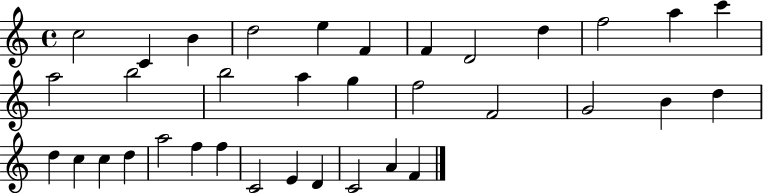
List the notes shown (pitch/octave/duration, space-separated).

C5/h C4/q B4/q D5/h E5/q F4/q F4/q D4/h D5/q F5/h A5/q C6/q A5/h B5/h B5/h A5/q G5/q F5/h F4/h G4/h B4/q D5/q D5/q C5/q C5/q D5/q A5/h F5/q F5/q C4/h E4/q D4/q C4/h A4/q F4/q